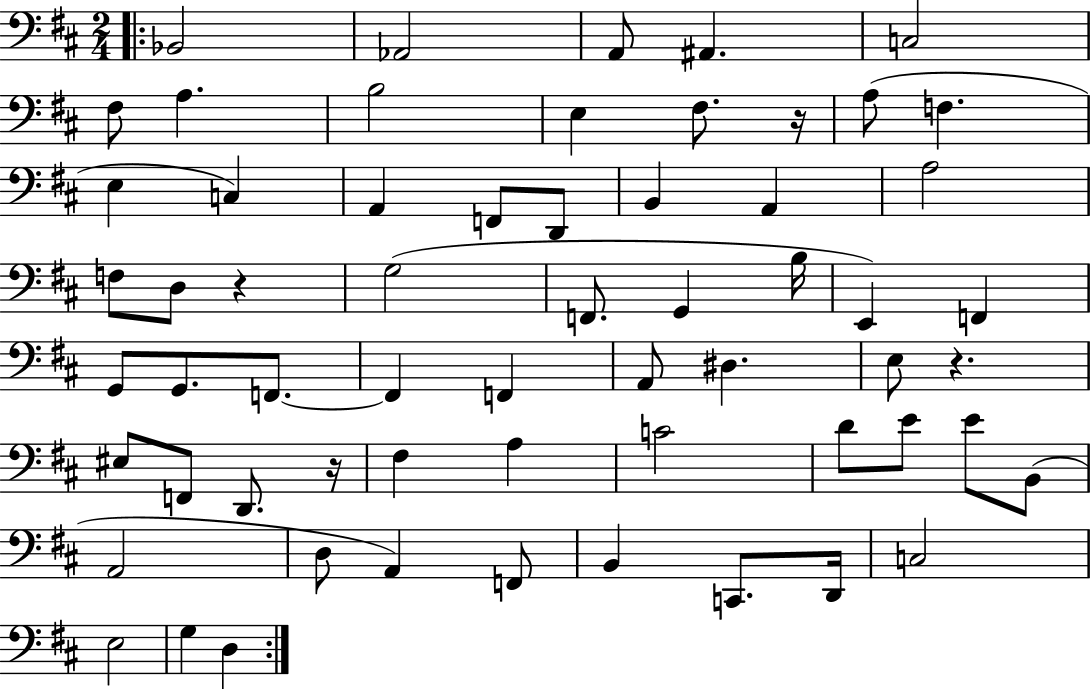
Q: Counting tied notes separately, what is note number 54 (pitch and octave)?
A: C3